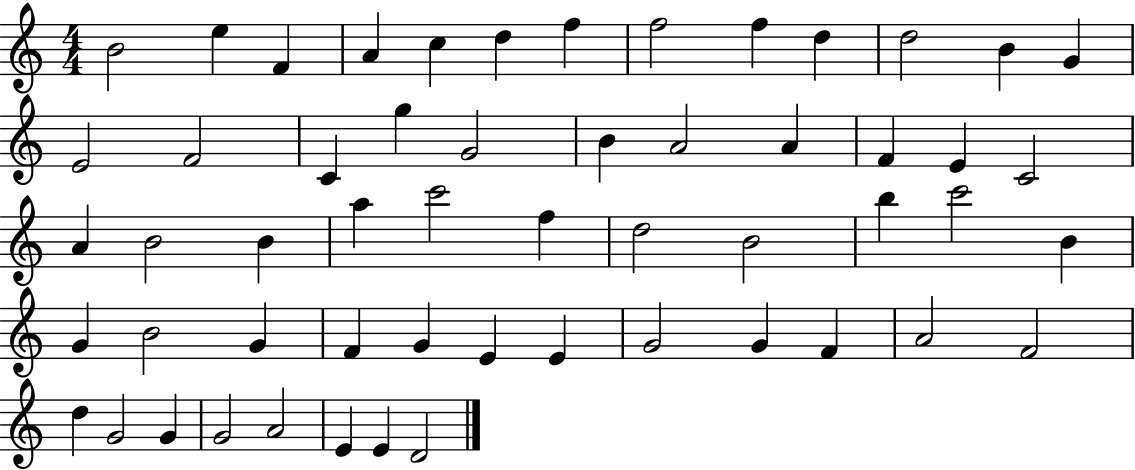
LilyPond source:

{
  \clef treble
  \numericTimeSignature
  \time 4/4
  \key c \major
  b'2 e''4 f'4 | a'4 c''4 d''4 f''4 | f''2 f''4 d''4 | d''2 b'4 g'4 | \break e'2 f'2 | c'4 g''4 g'2 | b'4 a'2 a'4 | f'4 e'4 c'2 | \break a'4 b'2 b'4 | a''4 c'''2 f''4 | d''2 b'2 | b''4 c'''2 b'4 | \break g'4 b'2 g'4 | f'4 g'4 e'4 e'4 | g'2 g'4 f'4 | a'2 f'2 | \break d''4 g'2 g'4 | g'2 a'2 | e'4 e'4 d'2 | \bar "|."
}